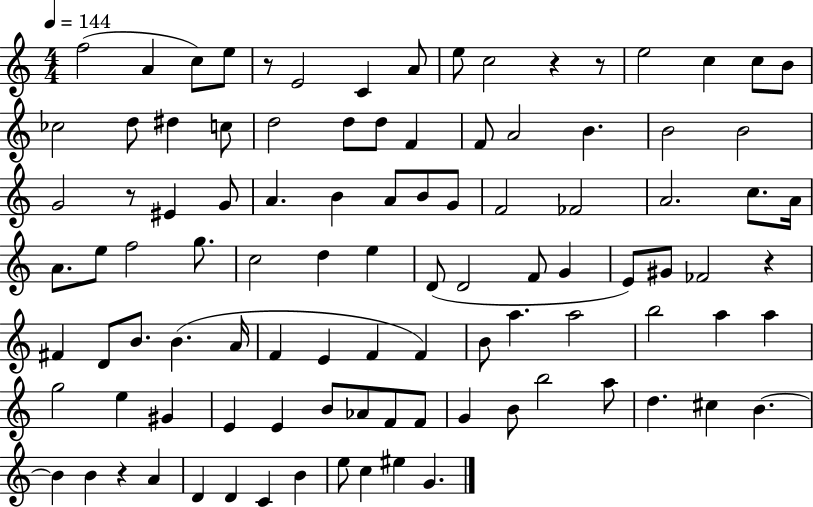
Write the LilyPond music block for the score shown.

{
  \clef treble
  \numericTimeSignature
  \time 4/4
  \key c \major
  \tempo 4 = 144
  f''2( a'4 c''8) e''8 | r8 e'2 c'4 a'8 | e''8 c''2 r4 r8 | e''2 c''4 c''8 b'8 | \break ces''2 d''8 dis''4 c''8 | d''2 d''8 d''8 f'4 | f'8 a'2 b'4. | b'2 b'2 | \break g'2 r8 eis'4 g'8 | a'4. b'4 a'8 b'8 g'8 | f'2 fes'2 | a'2. c''8. a'16 | \break a'8. e''8 f''2 g''8. | c''2 d''4 e''4 | d'8( d'2 f'8 g'4 | e'8) gis'8 fes'2 r4 | \break fis'4 d'8 b'8. b'4.( a'16 | f'4 e'4 f'4 f'4) | b'8 a''4. a''2 | b''2 a''4 a''4 | \break g''2 e''4 gis'4 | e'4 e'4 b'8 aes'8 f'8 f'8 | g'4 b'8 b''2 a''8 | d''4. cis''4 b'4.~ | \break b'4 b'4 r4 a'4 | d'4 d'4 c'4 b'4 | e''8 c''4 eis''4 g'4. | \bar "|."
}